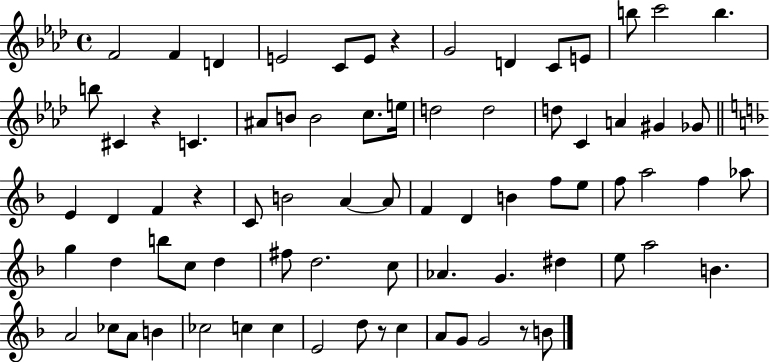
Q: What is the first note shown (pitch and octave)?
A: F4